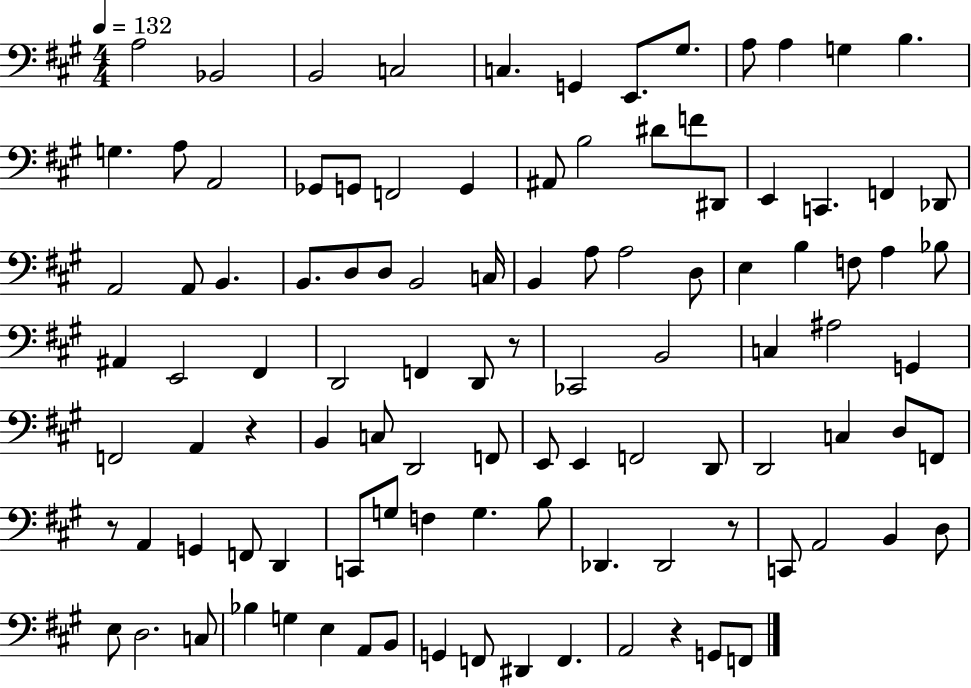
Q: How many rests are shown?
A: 5